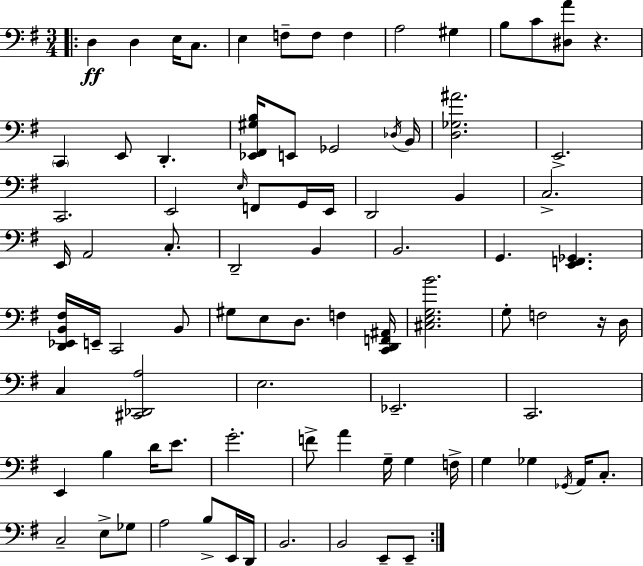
D3/q D3/q E3/s C3/e. E3/q F3/e F3/e F3/q A3/h G#3/q B3/e C4/e [D#3,A4]/e R/q. C2/q E2/e D2/q. [Eb2,F#2,G#3,B3]/s E2/e Gb2/h {Db3/s} B2/s [D3,Gb3,A#4]/h. E2/h. C2/h. E2/h {E3/s} F2/e G2/s E2/s D2/h B2/q C3/h. E2/s A2/h C3/e. D2/h B2/q B2/h. G2/q. [E2,F2,Gb2]/q. [D2,Eb2,B2,F#3]/s E2/s C2/h B2/e G#3/e E3/e D3/e. F3/q [C2,D2,F2,A#2]/s [C#3,E3,G3,B4]/h. G3/e F3/h R/s D3/s C3/q [C#2,Db2,A3]/h E3/h. Eb2/h. C2/h. E2/q B3/q D4/s E4/e. G4/h. F4/e A4/q G3/s G3/q F3/s G3/q Gb3/q {Gb2/s} A2/s C3/e. C3/h E3/e Gb3/e A3/h B3/e E2/s D2/s B2/h. B2/h E2/e E2/e